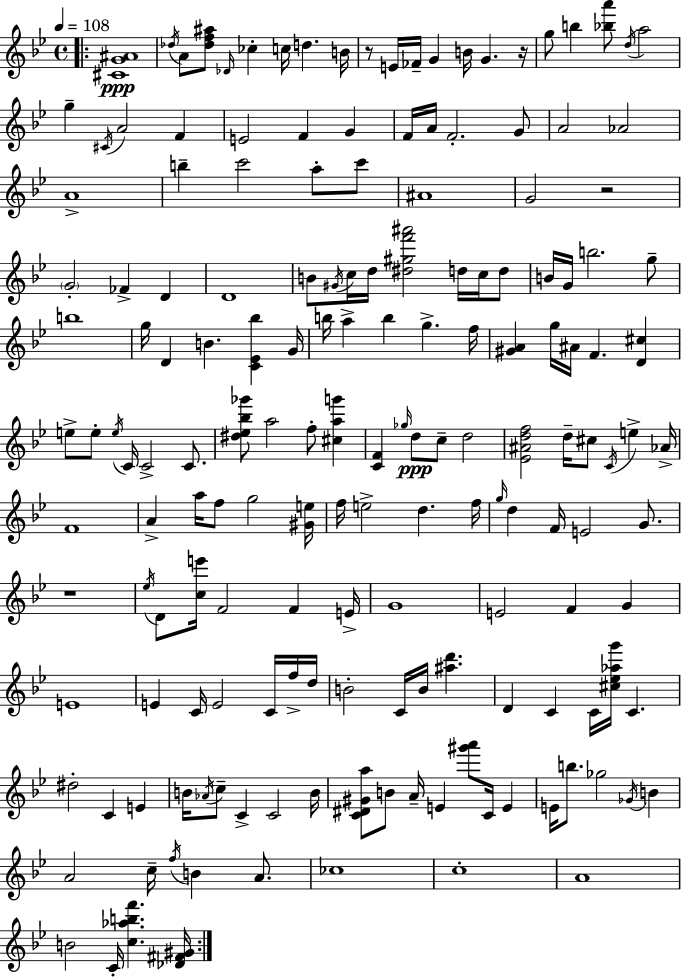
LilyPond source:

{
  \clef treble
  \time 4/4
  \defaultTimeSignature
  \key bes \major
  \tempo 4 = 108
  \repeat volta 2 { \bar ".|:" <cis' g' ais'>1\ppp | \acciaccatura { des''16 } a'8 <des'' f'' ais''>8 \grace { des'16 } ces''4-. c''16 d''4. b'16 | r8 e'16 fes'16-- g'4 b'16 g'4. r16 | g''8 b''4 <bes'' a'''>8 \acciaccatura { d''16 } a''2 | \break g''4-- \acciaccatura { cis'16 } a'2 f'4 | e'2 f'4 g'4 | f'16 a'16 f'2.-. g'8 | a'2 aes'2 | \break a'1-> | b''4-- c'''2 a''8-. c'''8 | ais'1 | g'2 r2 | \break \parenthesize g'2-. fes'4-> d'4 | d'1 | b'8 \acciaccatura { gis'16 } c''16 d''16 <dis'' gis'' f''' ais'''>2 d''16 c''16 d''8 | b'16 g'16 b''2. g''8-- | \break b''1 | g''16 d'4 b'4. <c' ees' bes''>4 g'16 | b''16 a''4-> b''4 g''4.-> f''16 | <gis' a'>4 g''16 ais'16 f'4. <d' cis''>4 | \break e''8-> e''8-. \acciaccatura { e''16 } c'16 c'2-> c'8. | <dis'' ees'' bes'' ges'''>8 a''2 f''8-. <cis'' a'' g'''>4 | <c' f'>4 \grace { ges''16 }\ppp d''8 c''8-- d''2 | <ees' ais' d'' f''>2 d''16-- cis''8 \acciaccatura { c'16 } e''4-> aes'16-> | \break f'1 | a'4-> a''16 f''8 g''2 <gis' e''>16 | f''16 e''2-> d''4. f''16 | \grace { g''16 } d''4 f'16 e'2 g'8. | \break r1 | \acciaccatura { ees''16 } d'8 <c'' e'''>16 f'2 f'4 e'16-> | g'1 | e'2 f'4 g'4 | \break e'1 | e'4 c'16 e'2 c'16 f''16-> d''16 | b'2-. c'16 b'16 <ais'' d'''>4. | d'4 c'4 c'16 <cis'' ees'' aes'' g'''>16 c'4. | \break dis''2-. c'4 e'4 | b'16 \acciaccatura { aes'16 } c''8-- c'4-> c'2 b'16 | <c' dis' gis' a''>8 b'8 a'16-- e'4 <gis''' a'''>8 c'16 e'4 | e'16 b''8. ges''2 \acciaccatura { ges'16 } b'4 | \break a'2 c''16-- \acciaccatura { f''16 } b'4 a'8. | ces''1 | c''1-. | a'1 | \break b'2 c'16-. <c'' aes'' b'' f'''>4. <des' fis' gis'>16 | }
}